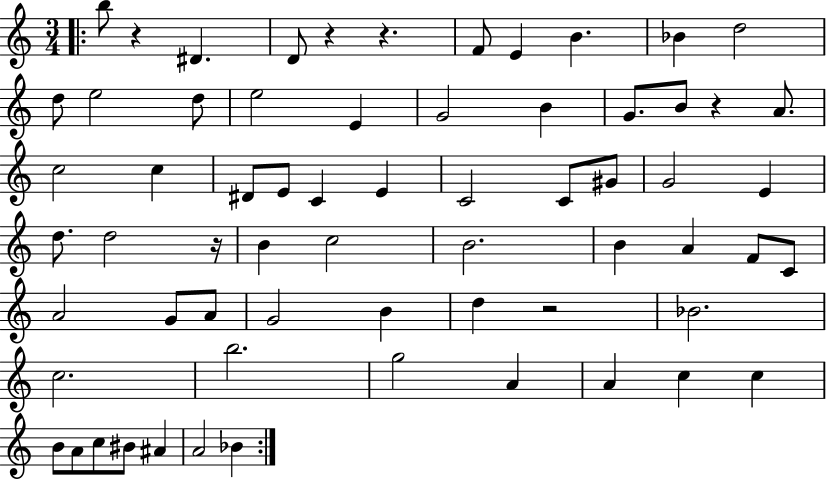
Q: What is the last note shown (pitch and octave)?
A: Bb4